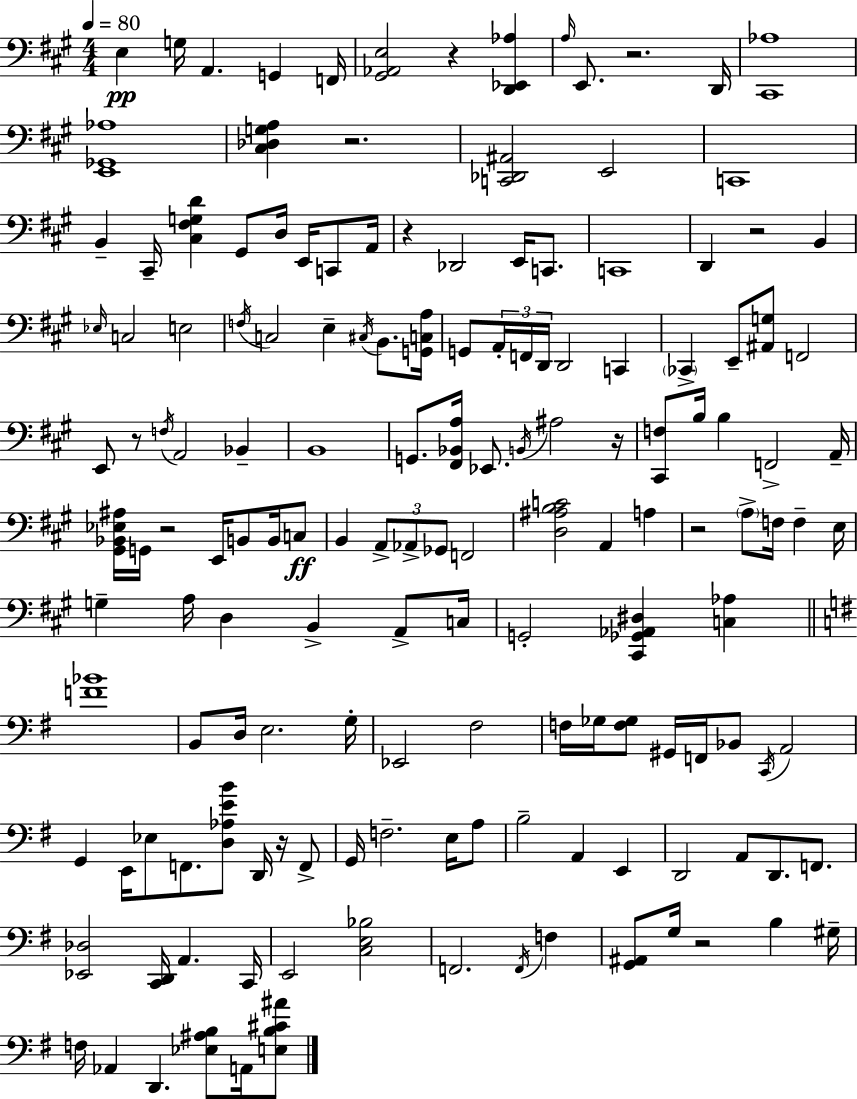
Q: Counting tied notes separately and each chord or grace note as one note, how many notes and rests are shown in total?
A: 154